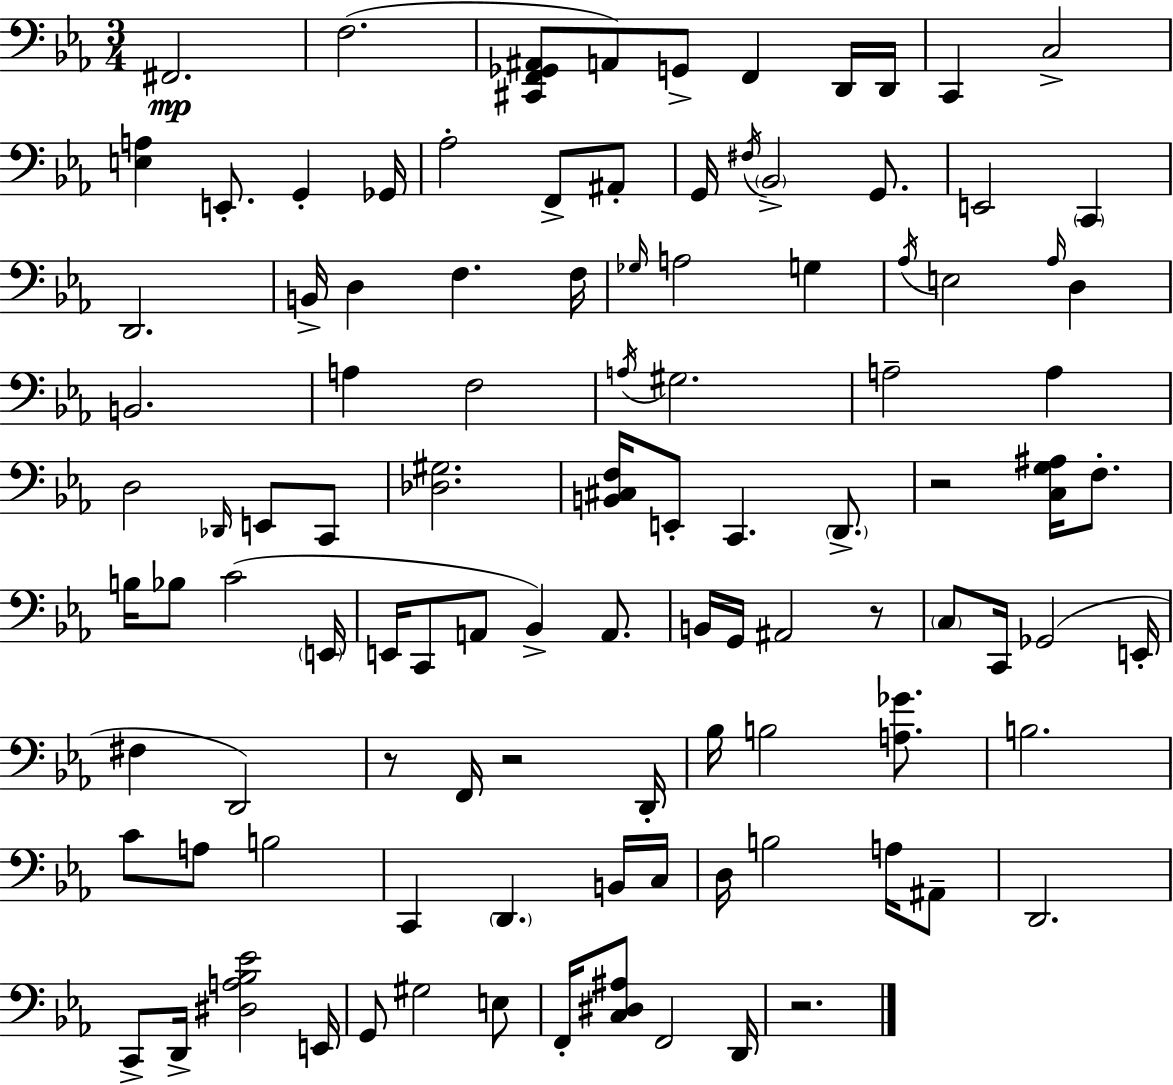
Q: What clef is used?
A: bass